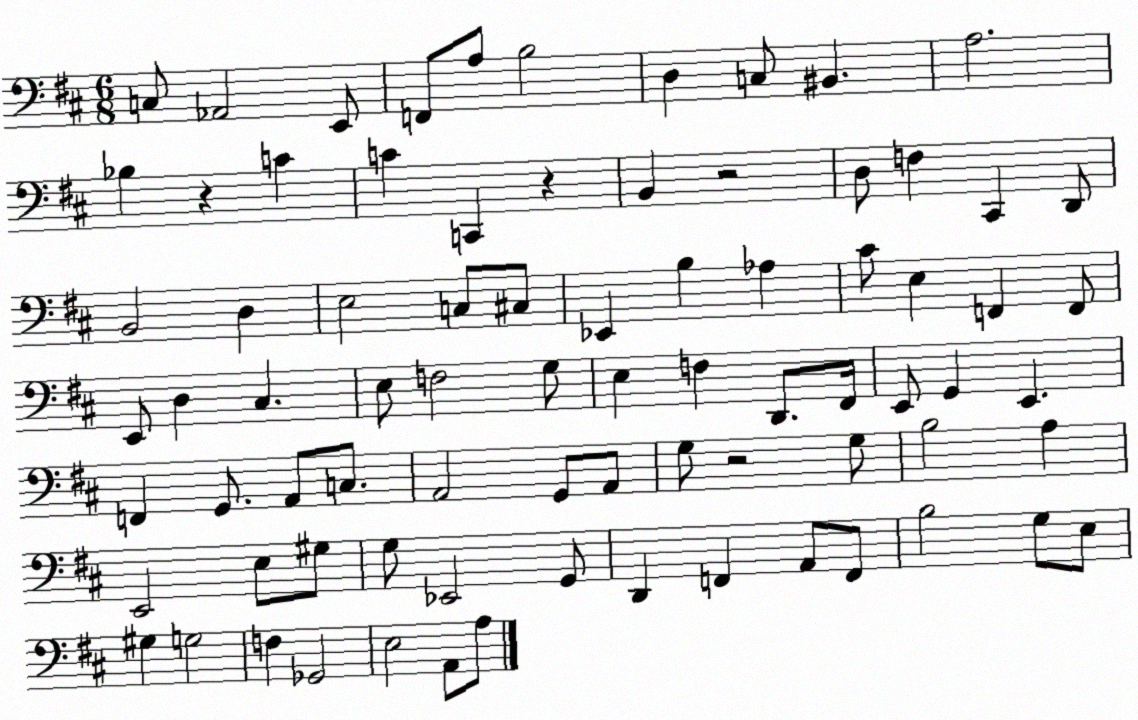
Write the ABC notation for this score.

X:1
T:
M:6/8
L:1/8
K:D clef=bass
=C, _A,,4 E,, | =F,, A, B,4 | D,2 =C, ^B,,3 | A,6 |
_B,2 z2 =C2 | =C2 =C,,2 z2 | B,,2 z4 | D, =F,2 C,,2 D,, |
B,,4 D,2 | E,4 =C, ^C, | _E,,2 B,2 _A,2 | C E,2 =F,,2 =F,, |
E,, D,2 C,3 | E, =F,4 G, | E,2 =F,2 D,,3/2 ^F,,/2 | E,, G,,2 E,,3 |
=F,,2 G,,3/2 A,, =C,3/2 | A,,4 G,, A,, | G, z4 G, | B,4 A,2 |
E,,4 E, ^G, | G, _E,,4 G,, | D,,2 =F,,2 A,, =F,, | B,4 G, E, |
^G,2 =G,4 | =F,2 _G,,4 | E,4 A,, A, |]